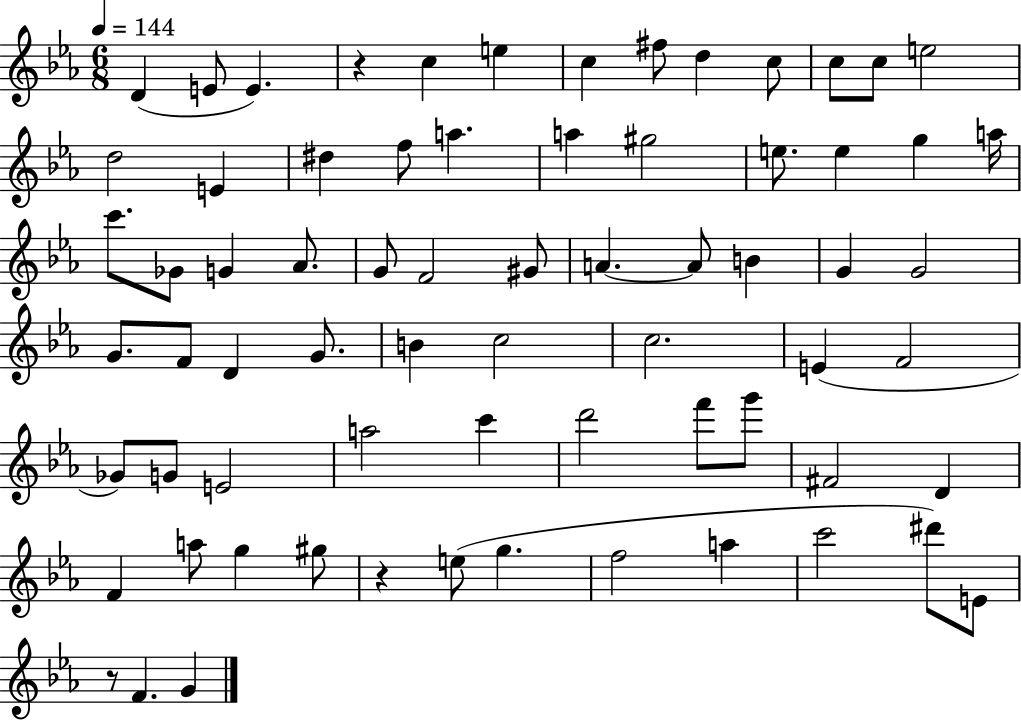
X:1
T:
M:6/8
L:1/8
Q:1/4=144
K:Eb
(D2 =E =E3) | z2 c2 =e2 | c2 ^f d2 c | c c =e4 |
d4 =E2 | ^d2 f =a3 | =a2 ^g4 | =e3/2 =e2 g2 =a/2 |
c'3/2 _G =G2 A3/2 | G F4 ^G | =A3- =A =B2 | G2 G4 |
G3/2 F D2 G3/2 | =B2 c4 | c6 | (=E2 F4 |
_G) =G =E4 | =a4 c'2 | d'4 f' g' | ^F4 D2 |
F2 =a g2 ^g | z2 (=e g3 | f4 =a2 | c'4 ^d') =E |
z F3 G2 |]